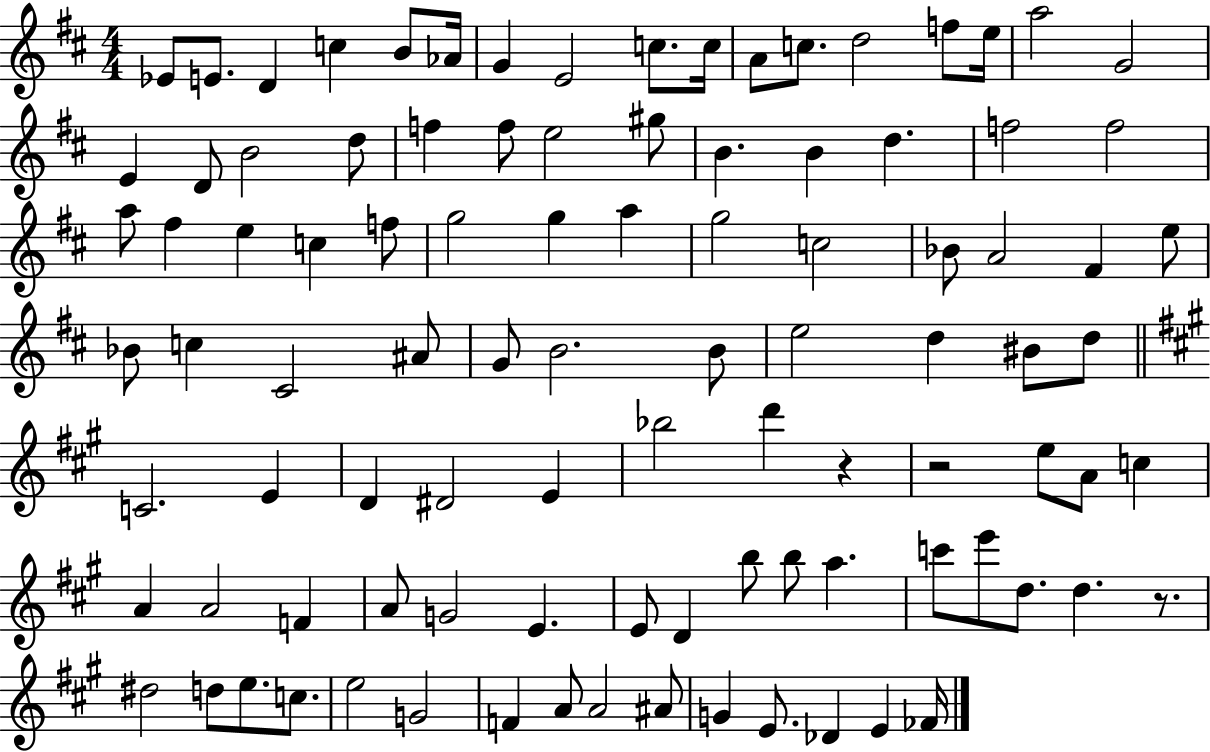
Eb4/e E4/e. D4/q C5/q B4/e Ab4/s G4/q E4/h C5/e. C5/s A4/e C5/e. D5/h F5/e E5/s A5/h G4/h E4/q D4/e B4/h D5/e F5/q F5/e E5/h G#5/e B4/q. B4/q D5/q. F5/h F5/h A5/e F#5/q E5/q C5/q F5/e G5/h G5/q A5/q G5/h C5/h Bb4/e A4/h F#4/q E5/e Bb4/e C5/q C#4/h A#4/e G4/e B4/h. B4/e E5/h D5/q B#4/e D5/e C4/h. E4/q D4/q D#4/h E4/q Bb5/h D6/q R/q R/h E5/e A4/e C5/q A4/q A4/h F4/q A4/e G4/h E4/q. E4/e D4/q B5/e B5/e A5/q. C6/e E6/e D5/e. D5/q. R/e. D#5/h D5/e E5/e. C5/e. E5/h G4/h F4/q A4/e A4/h A#4/e G4/q E4/e. Db4/q E4/q Fb4/s